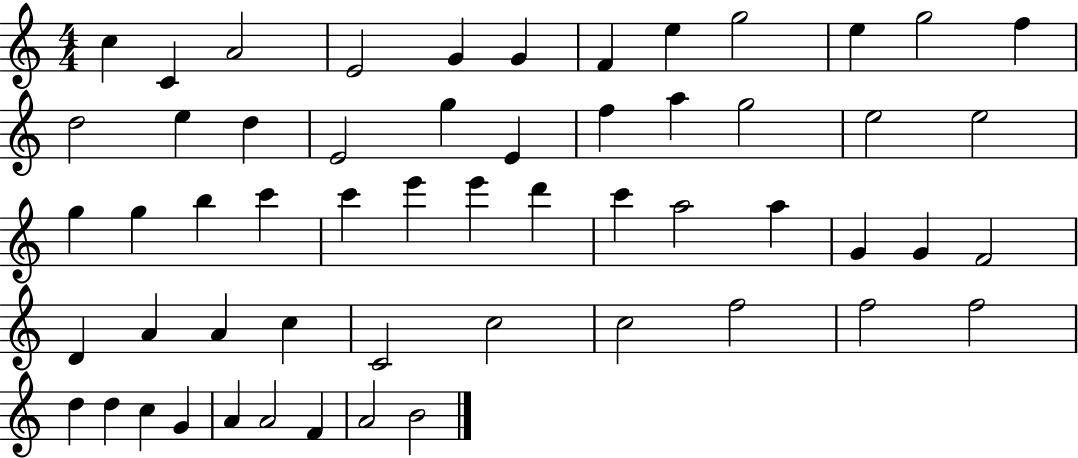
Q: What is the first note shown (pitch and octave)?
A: C5